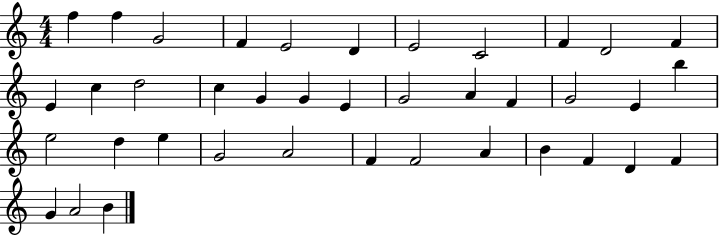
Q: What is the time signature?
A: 4/4